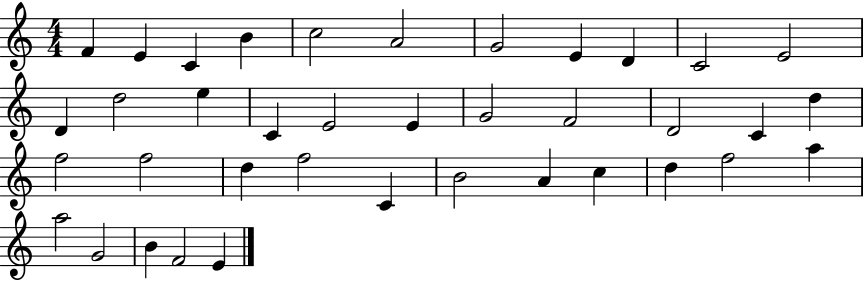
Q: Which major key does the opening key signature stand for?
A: C major